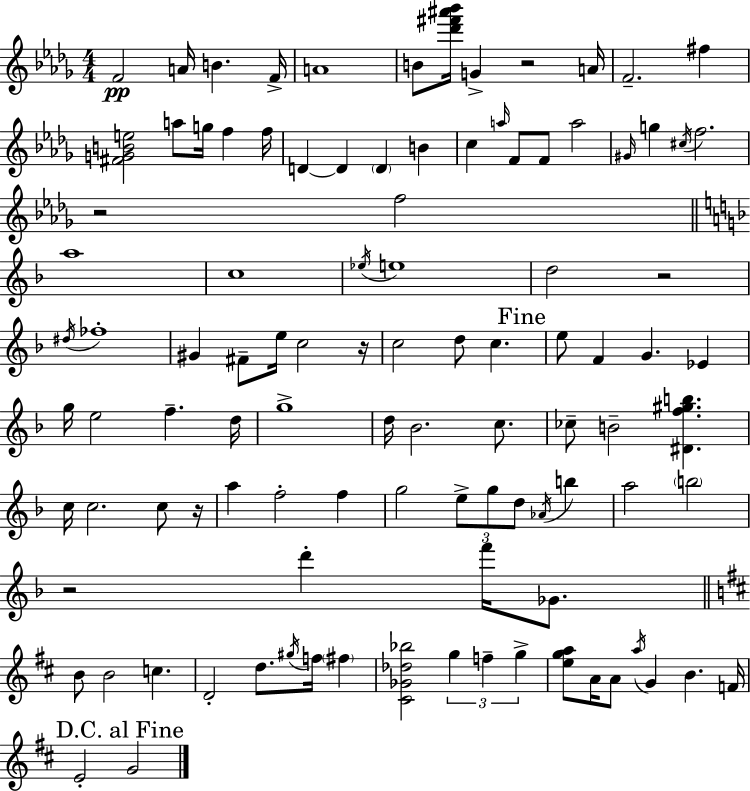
{
  \clef treble
  \numericTimeSignature
  \time 4/4
  \key bes \minor
  f'2\pp a'16 b'4. f'16-> | a'1 | b'8 <des''' fis''' ais''' bes'''>16 g'4-> r2 a'16 | f'2.-- fis''4 | \break <fis' g' b' e''>2 a''8 g''16 f''4 f''16 | d'4~ d'4 \parenthesize d'4 b'4 | c''4 \grace { a''16 } f'8 f'8 a''2 | \grace { gis'16 } g''4 \acciaccatura { cis''16 } f''2. | \break r2 f''2 | \bar "||" \break \key f \major a''1 | c''1 | \acciaccatura { ees''16 } e''1 | d''2 r2 | \break \acciaccatura { dis''16 } fes''1-. | gis'4 fis'8-- e''16 c''2 r16 | c''2 d''8 c''4. | \once \override Score.RehearsalMark.break-visibility = #begin-of-line-invisible \once \override Score.RehearsalMark.self-alignment-X = #RIGHT \mark "Fine" e''8 f'4 g'4. ees'4 | \break g''16 e''2 f''4.-- d''16 | g''1-> | d''16 bes'2. c''8. | ces''8-- b'2-- <dis' f'' gis'' b''>4. | \break c''16 c''2. c''8 r16 | a''4 f''2-. f''4 | g''2 \tuplet 3/2 { e''8-> g''8 d''8 } \acciaccatura { aes'16 } b''4 | a''2 \parenthesize b''2 | \break r2 d'''4-. f'''16 ges'8. | \bar "||" \break \key d \major b'8 b'2 c''4. | d'2-. d''8. \acciaccatura { gis''16 } f''16 \parenthesize fis''4 | <cis' ges' des'' bes''>2 \tuplet 3/2 { g''4 f''4-- g''4-> } | <e'' g'' a''>8 a'16 a'8 \acciaccatura { a''16 } g'4 b'4. f'16 | \break e'2-. g'2 | \once \override Score.RehearsalMark.break-visibility = #begin-of-line-invisible \once \override Score.RehearsalMark.self-alignment-X = #RIGHT \mark "D.C. al Fine" \bar "|."
}